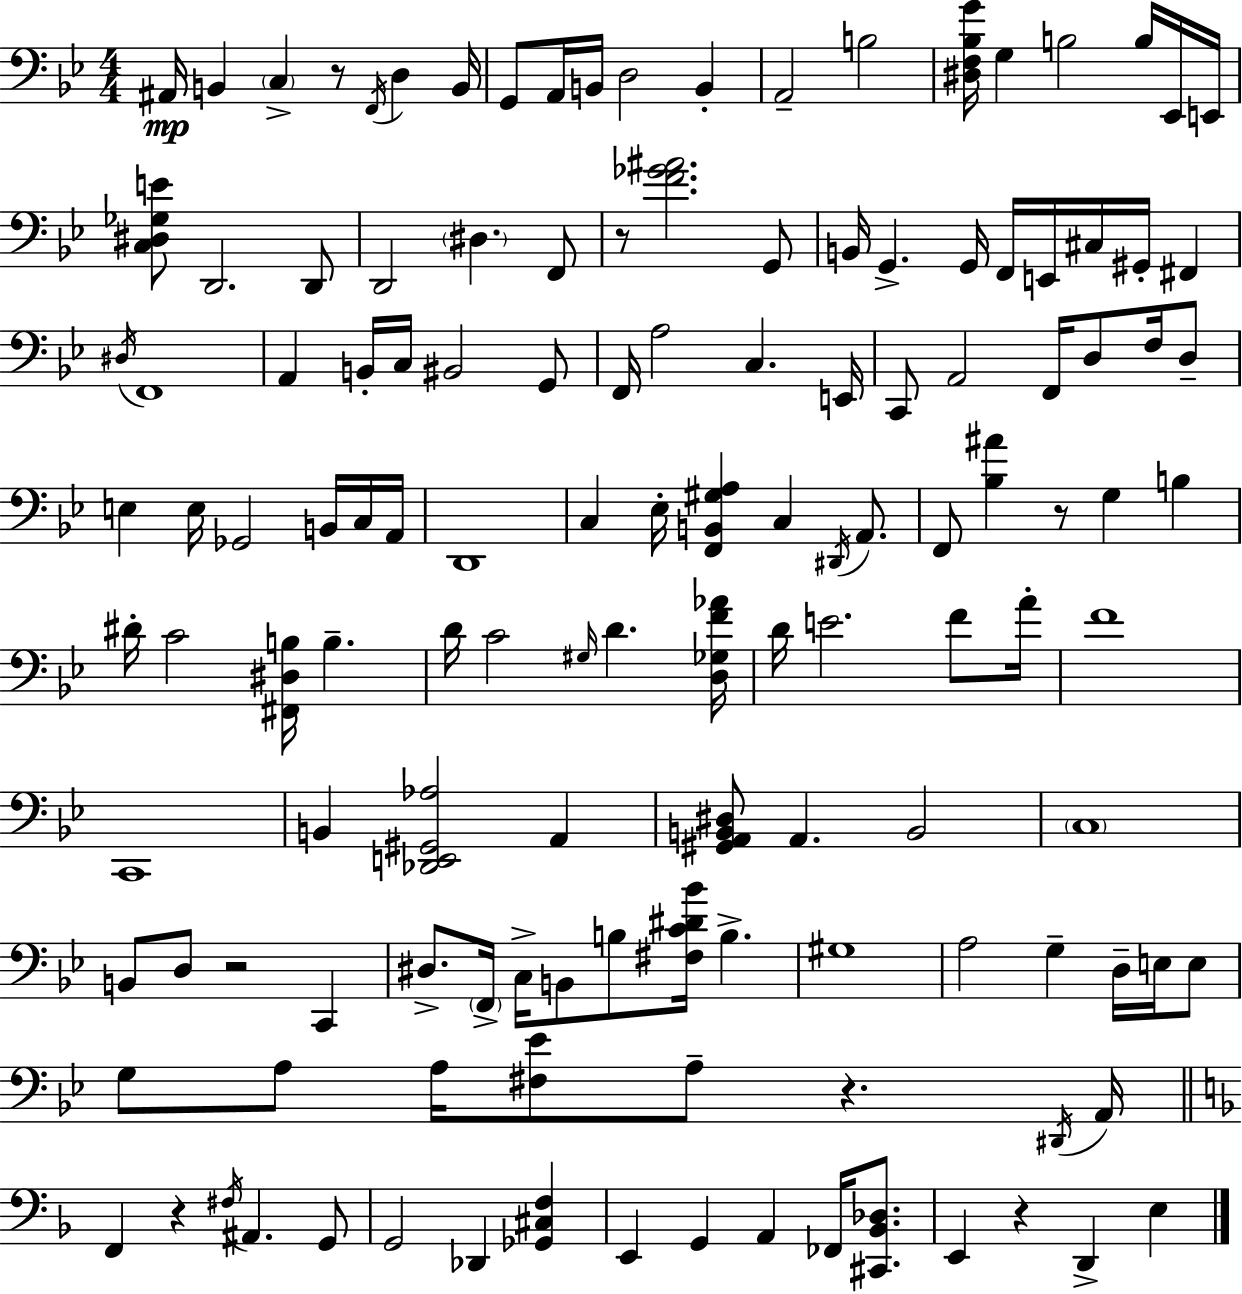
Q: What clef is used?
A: bass